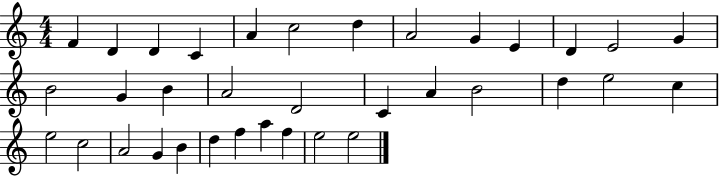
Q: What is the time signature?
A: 4/4